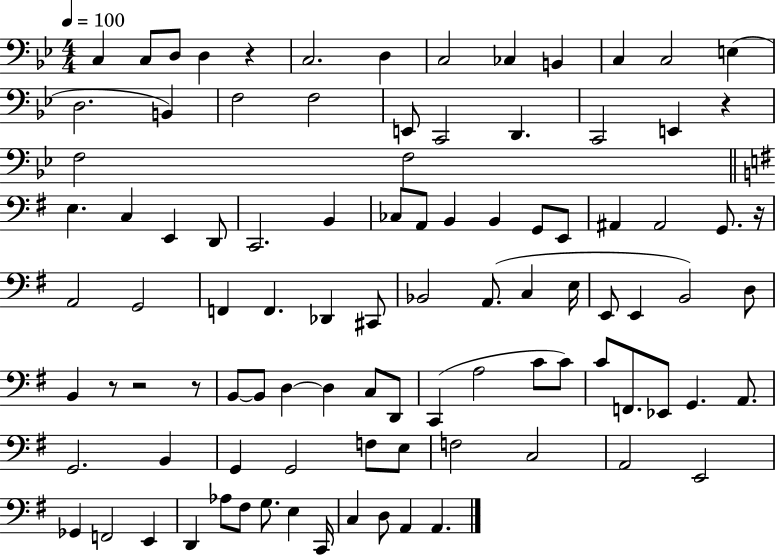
X:1
T:
M:4/4
L:1/8
Q:1/4=100
K:Bb clef=bass
C,2 C, D, D,2 z2 | C,6 D,2 | C,4 _C,2 =B,,2 | C,2 C,4 (=E,2 |
D,6 =B,,2) | F,4 F,4 | =E,, C,,4 D,,3 | C,,4 =E,,2 z2 |
F,4 F,4 ||
K:G clef=bass
E,3 C,2 E,,2 D,, | C,,6 B,,2 | _C, A,, B,,2 B,,2 G,, E,, | ^A,,2 ^A,,4 G,,3/2 z/2 |
A,,4 G,,4 | =F,,2 =F,,3 _D,,2 ^C,, | _B,,4 (A,,3/2 C,2 E,/2 | E,, E,,2 B,,4) D, |
B,,2 z z4 z | B,,- B,, D,2- D,2 C, D,, | (C,,2 A,4 C C) | C =F,,3/2 _E,, G,,3 A,,3/2 |
G,,6 B,,2 | G,,2 G,,4 =F, E, | =F,4 C,4 | A,,4 E,,4 |
_G,,2 =F,,4 E,,2 | D,,2 _A, F, G,3/2 E,2 C,,/2 | C,2 D, A,,2 A,,3 |]